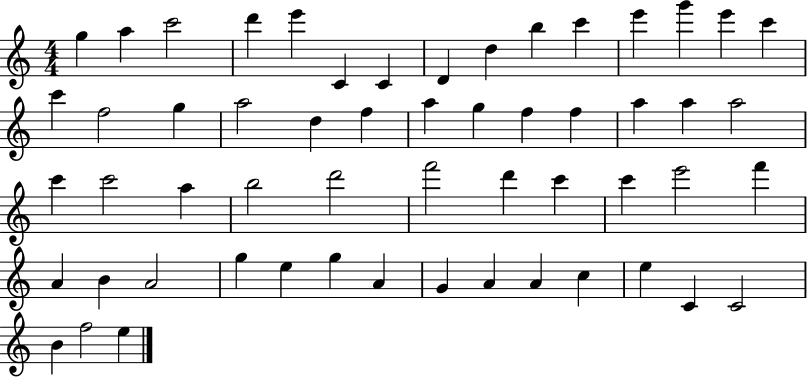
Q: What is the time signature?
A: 4/4